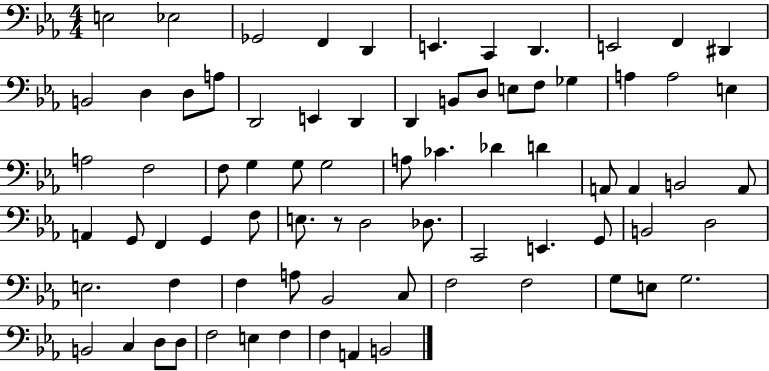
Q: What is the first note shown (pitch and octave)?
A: E3